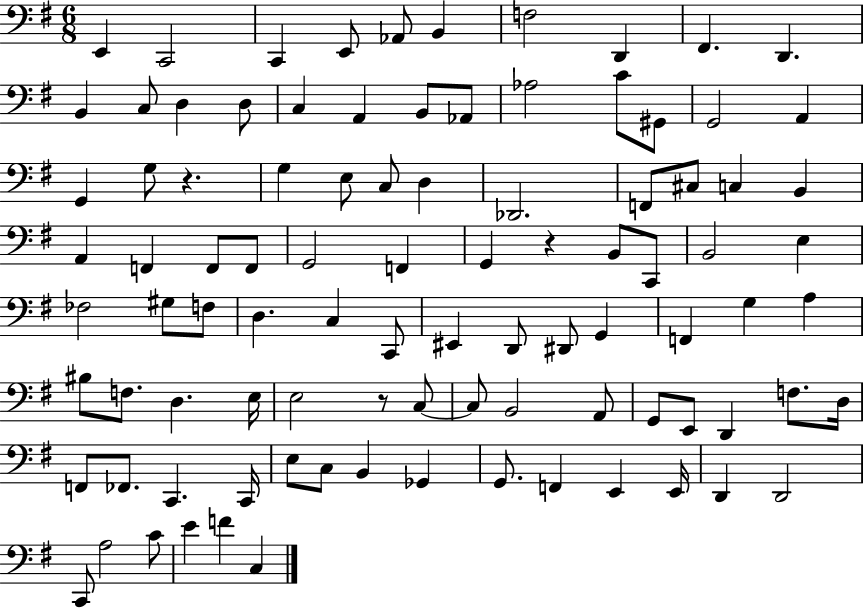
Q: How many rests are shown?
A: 3